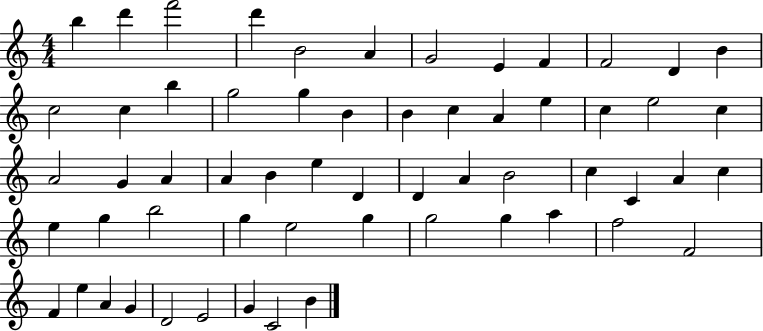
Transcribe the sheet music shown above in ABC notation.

X:1
T:
M:4/4
L:1/8
K:C
b2 d'2 f'4 | d'2 B4 A2 | G4 E2 F2 | F4 D2 B2 |
c4 c2 b2 | g4 g2 B2 | B2 c2 A2 e2 | c2 e4 c2 |
A4 G2 A2 | A2 B2 e2 D2 | D2 A2 B4 | c2 C2 A2 c2 |
e2 g2 b4 | g2 e4 g2 | g4 g2 a2 | f4 F4 |
F2 e2 A2 G2 | D4 E4 | G2 C4 B2 |]